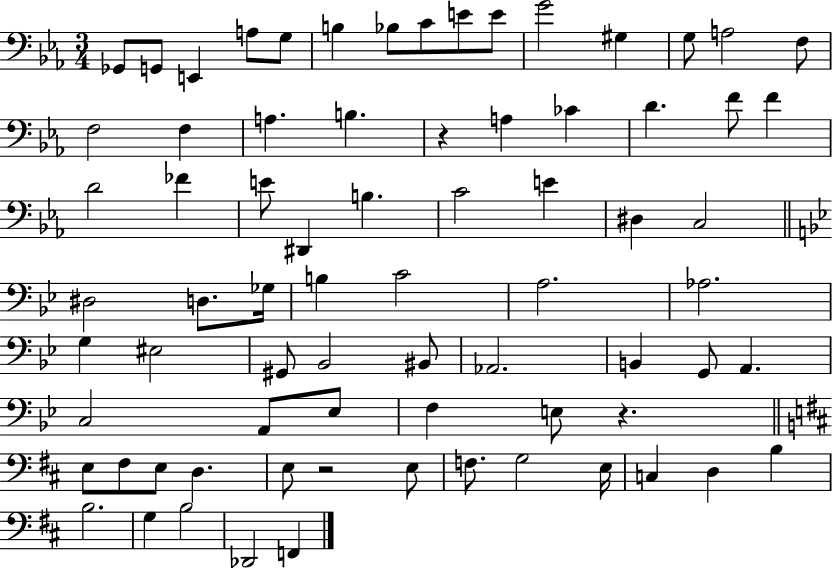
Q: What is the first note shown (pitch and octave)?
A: Gb2